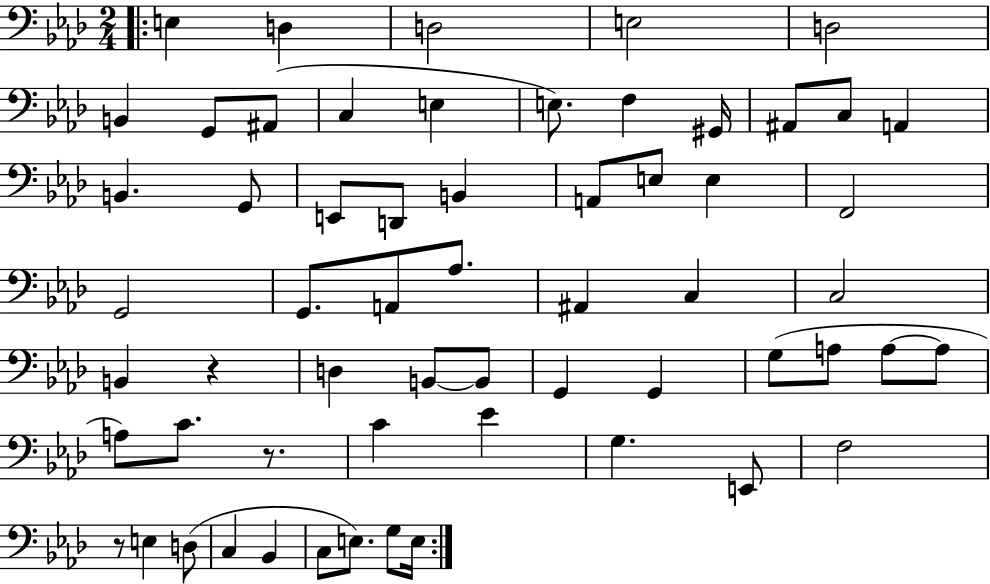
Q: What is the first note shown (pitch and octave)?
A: E3